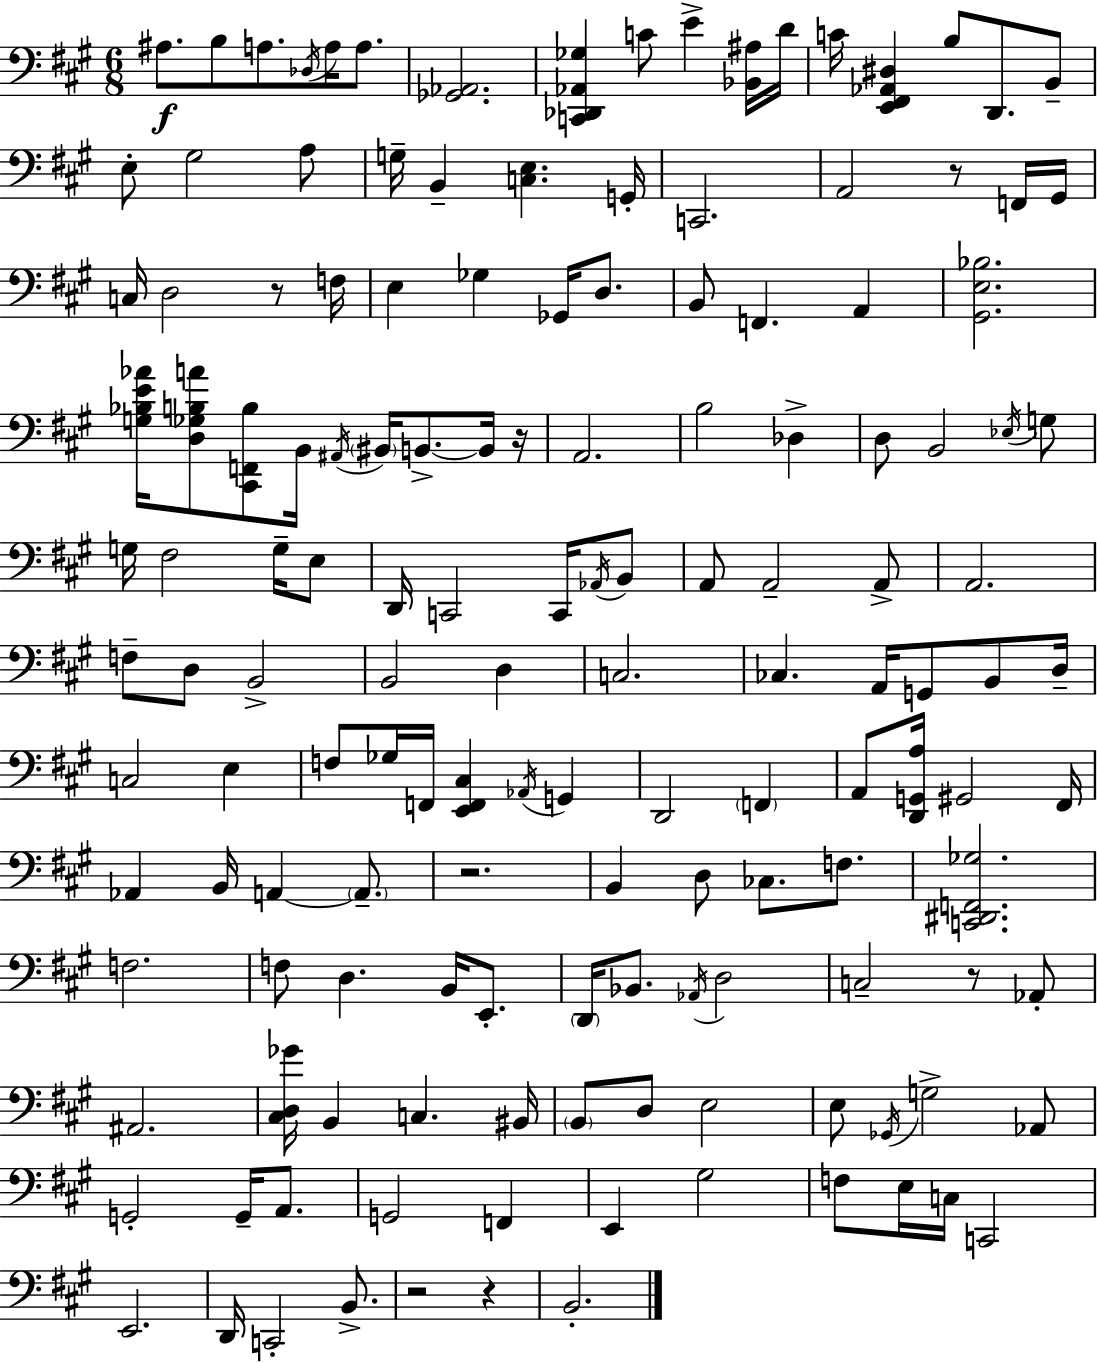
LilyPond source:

{
  \clef bass
  \numericTimeSignature
  \time 6/8
  \key a \major
  ais8.\f b8 a8. \acciaccatura { des16 } a16 a8. | <ges, aes,>2. | <c, des, aes, ges>4 c'8 e'4-> <bes, ais>16 d'16 | c'16 <e, fis, aes, dis>4 b8 d,8. b,8-- | \break e8-. gis2 a8 | g16-- b,4-- <c e>4. g,16-. | c,2. | a,2 r8 f,16 gis,16 | \break c16 d2 r8 f16 | e4 ges4 ges,16 d8. | b,8 f,4. a,4 | <gis, e bes>2. | \break <g bes e' aes'>16 <d ges b a'>8 <cis, f, b>8 b,16 \acciaccatura { ais,16 } \parenthesize bis,16 b,8.->~ b,16 r16 | a,2. | b2 des4-> | d8 b,2 \acciaccatura { ees16 } g8 | \break g16 fis2 g16-- e8 | d,16 c,2 c,16 \acciaccatura { aes,16 } b,8 | a,8 a,2-- a,8-> | a,2. | \break f8-- d8 b,2-> | b,2 d4 | c2. | ces4. a,16 g,8 b,8 d16-- | \break c2 e4 | f8 ges16 f,16 <e, f, cis>4 \acciaccatura { aes,16 } g,4 | d,2 \parenthesize f,4 | a,8 <d, g, a>16 gis,2 fis,16 | \break aes,4 b,16 a,4~ \parenthesize a,8.-- | r2. | b,4 d8 ces8. f8. | <c, dis, f, ges>2. | \break f2. | f8 d4. b,16 e,8.-. | \parenthesize d,16 bes,8. \acciaccatura { aes,16 } d2 | c2-- r8 aes,8-. | \break ais,2. | <cis d ges'>16 b,4 c4. bis,16 | \parenthesize b,8 d8 e2 | e8 \acciaccatura { ges,16 } g2-> aes,8 | \break g,2-. g,16-- a,8. | g,2 f,4 | e,4 gis2 | f8 e16 c16 c,2 | \break e,2. | d,16 c,2-. b,8.-> | r2 r4 | b,2.-. | \break \bar "|."
}